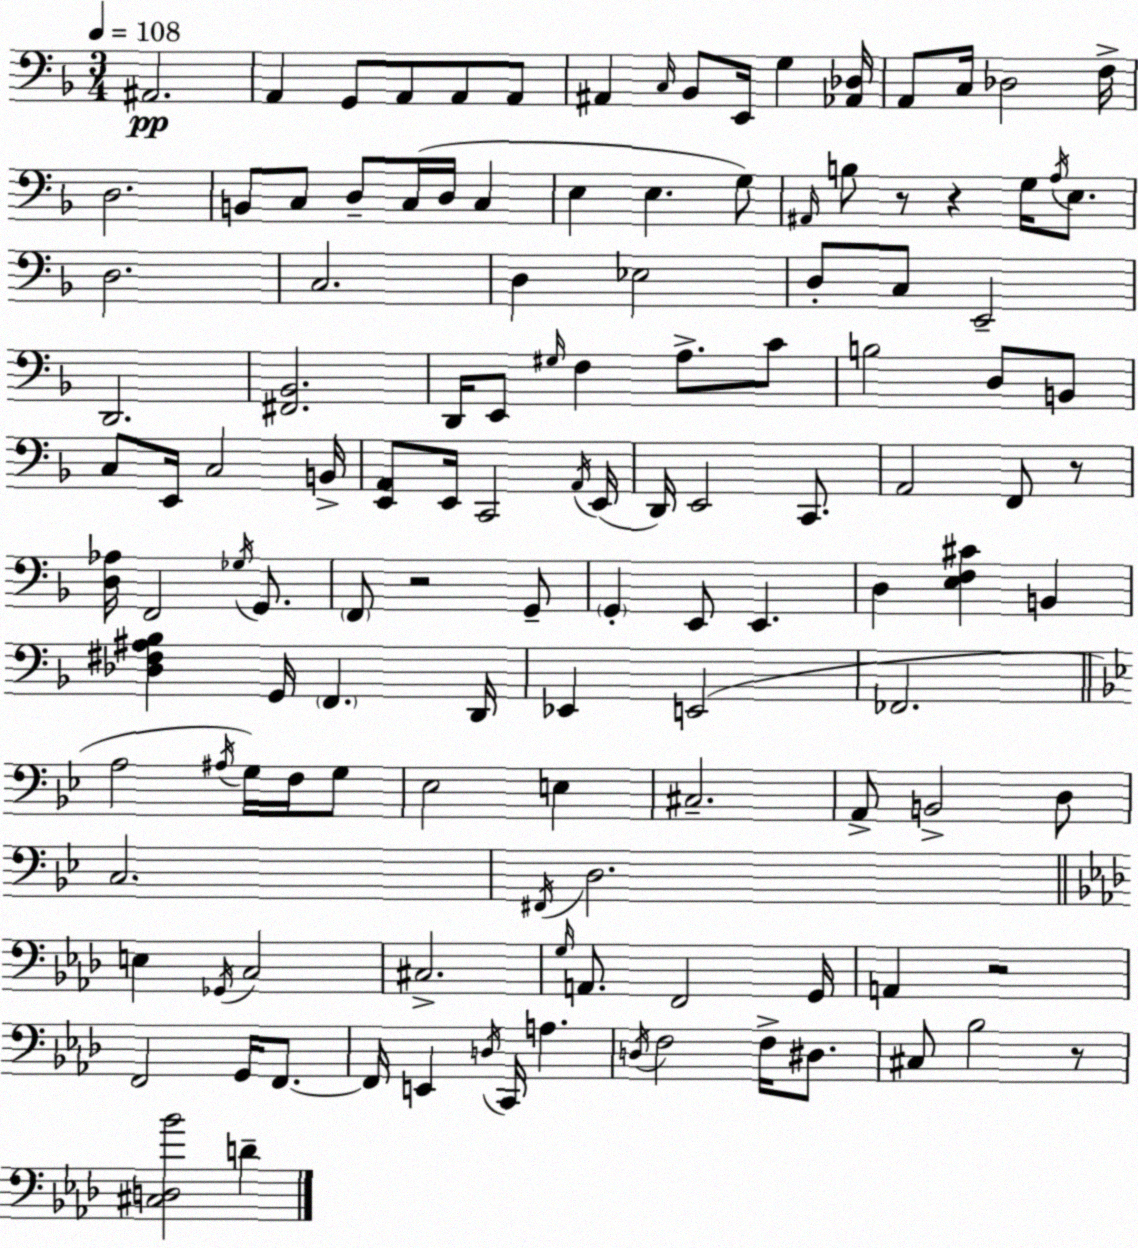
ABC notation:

X:1
T:
M:3/4
L:1/8
Q:1/4=108
K:F clef=bass
!pp!^A,,6 | A,,2 G,, A,, A,, A,, | ^A,,2 {C,/2} B,, E,,/2 G,2 [_A,,_D,]/2 | A,, C,/2 _D,4 !accent!F,/2 |
D,6 | =B,, C, !tenuto!D, (C,/2 D,/2 C,2 | E,2 E,3 G,) | {^A,,/2} =B, z z2 G,/2 {/=A,/2} E,3/2 |
D,6 | C,6 | D,2 _E,4 | .D, C, !tenuto!E,,4 |
D,,6 | [^F,,B,,]6 | D,,/2 E,, {^G,/2} F,2 !accent!A,3/2 C | =B,4 D, =B,, |
C, E,,/2 C,4 !accent!=B,,/2 | [E,,A,,] E,,/2 C,,4 {/A,,/2} (E,,/2 | D,,/2) E,,4 C,,3/2 | A,,4 F,, z |
[D,_A,]/2 F,,4 {/_G,/2} =G,,3/2 | F,, z4 !tenuto!G,, | .G,,2 E,, E,,3 | D,2 [E,F,^C]2 =B,,2 |
[_D,^F,^A,B,]2 G,,/2 =F,,3 =D,,/2 | _E,,2 (=E,,4 | _F,,6 ||
K:Bb clef=bass
A,4 {/^A,/2} G,/2) F,/2 G, | E,4 =E,2 | !tenuto!^C,6 | !accent!A,, !accent!=B,,4 D, |
C,6 | {/^F,,/2} D,6 ||
K:Ab clef=bass
=E,2 {/_G,,/2} C,4 | !accent!^C,6 | {G,/2} =A,,3/2 F,,4 G,,/2 | =A,,2 z4 |
F,,4 G,,/2 F,,3/2- | F,,/2 =E,,2 {/=D,/2} C,,/2 =A,3 | {/=D,/2} F,4 !accent!F,/2 ^D,3/2 | ^C, B,4 z |
[^C,=D,B]4 !tenuto!=D2 |]